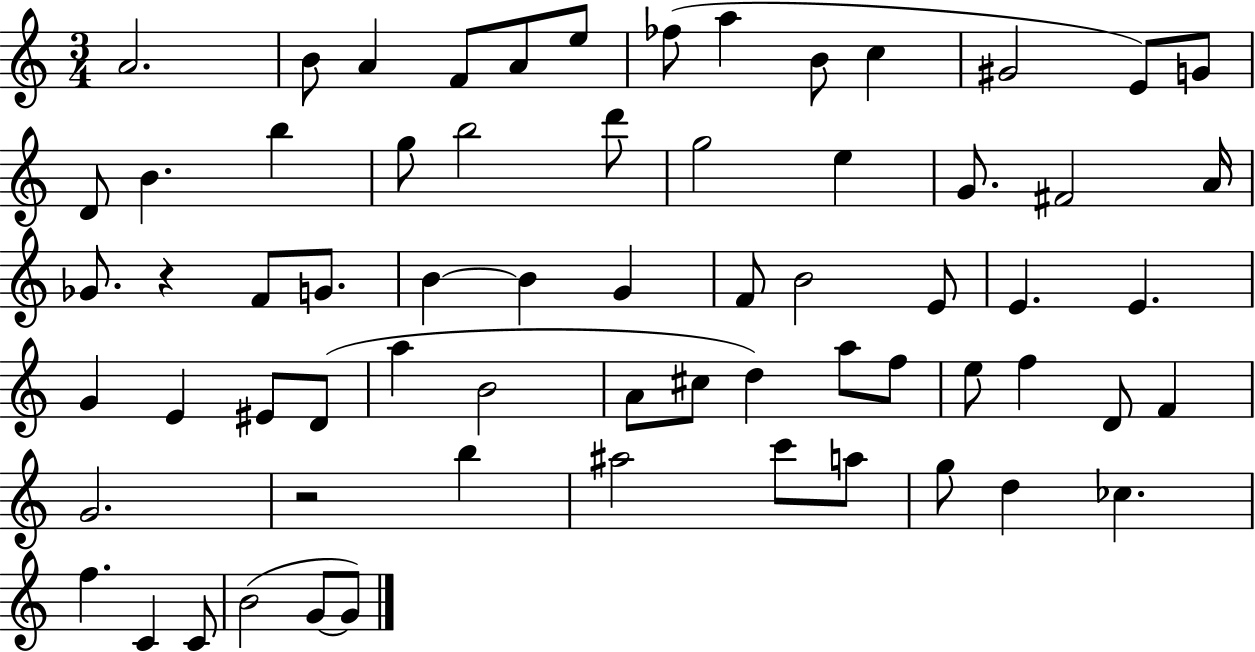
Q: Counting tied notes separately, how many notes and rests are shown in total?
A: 66